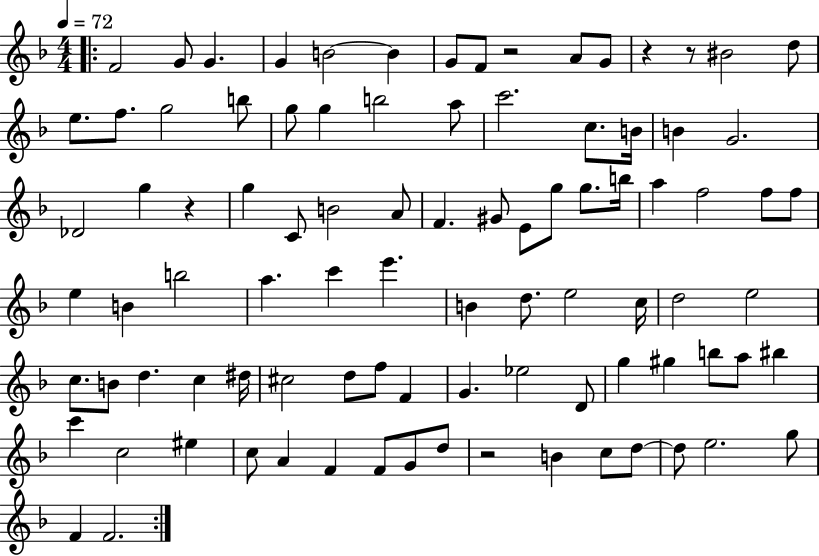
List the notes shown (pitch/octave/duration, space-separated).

F4/h G4/e G4/q. G4/q B4/h B4/q G4/e F4/e R/h A4/e G4/e R/q R/e B#4/h D5/e E5/e. F5/e. G5/h B5/e G5/e G5/q B5/h A5/e C6/h. C5/e. B4/s B4/q G4/h. Db4/h G5/q R/q G5/q C4/e B4/h A4/e F4/q. G#4/e E4/e G5/e G5/e. B5/s A5/q F5/h F5/e F5/e E5/q B4/q B5/h A5/q. C6/q E6/q. B4/q D5/e. E5/h C5/s D5/h E5/h C5/e. B4/e D5/q. C5/q D#5/s C#5/h D5/e F5/e F4/q G4/q. Eb5/h D4/e G5/q G#5/q B5/e A5/e B#5/q C6/q C5/h E#5/q C5/e A4/q F4/q F4/e G4/e D5/e R/h B4/q C5/e D5/e D5/e E5/h. G5/e F4/q F4/h.